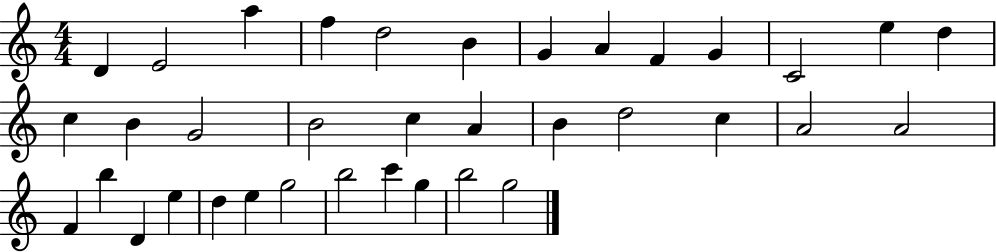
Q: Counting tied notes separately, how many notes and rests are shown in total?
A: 36